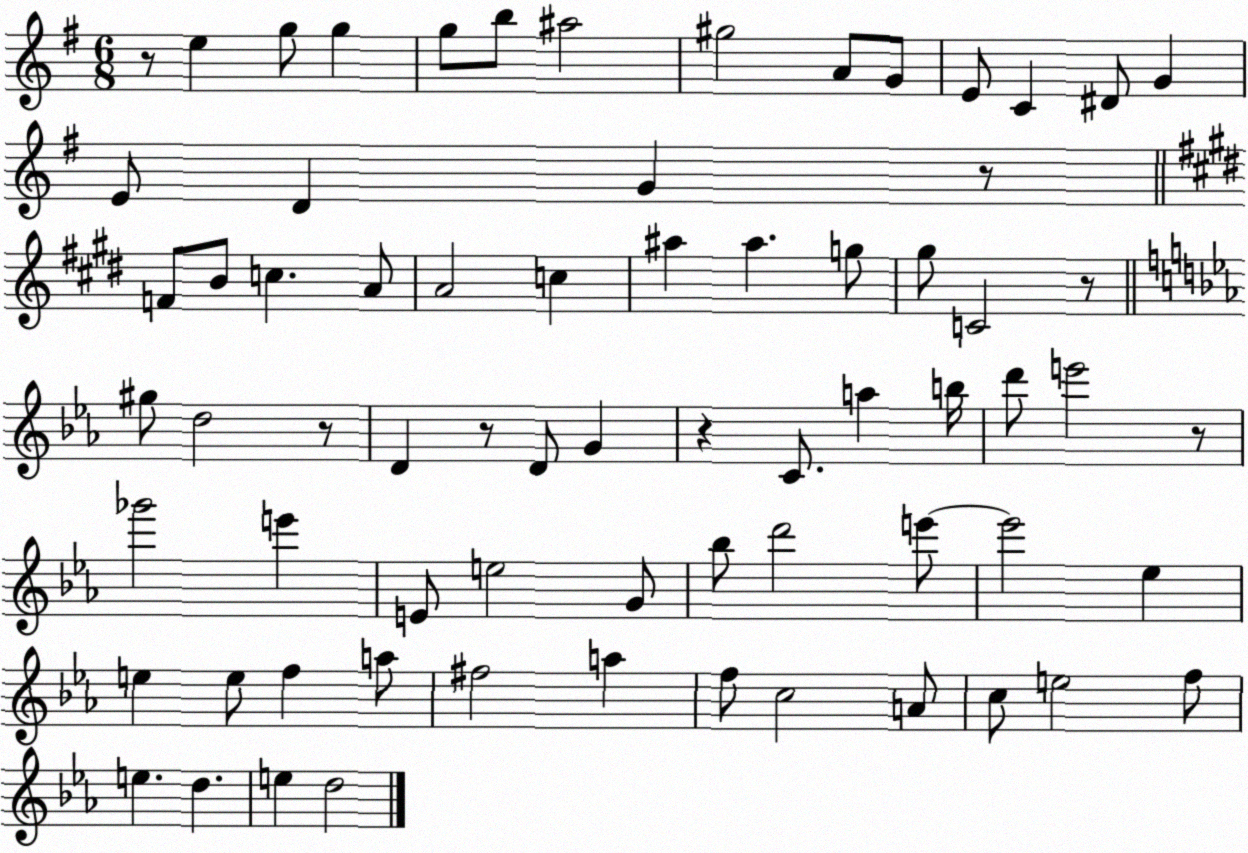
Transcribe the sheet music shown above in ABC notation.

X:1
T:
M:6/8
L:1/8
K:G
z e2 g g2 | g b ^a4 | ^g4 A =G | E C2 ^D G2 |
E D2 G2 z ||
K:E
=F B =c3 A | A4 =c2 | ^a2 ^a3 =g | g =C4 z ||
K:Cm
^g d4 z | D2 z D G2 | z2 C3/2 =a2 =b/2 | d' =e'4 z |
_g'4 =e'2 | =E =e4 G | b d'4 =e'- | =e'4 _e2 |
=e2 =e f2 =a | ^f4 =a2 | f c4 =A | c =e4 f |
=e3 d3 | =e2 d4 |]